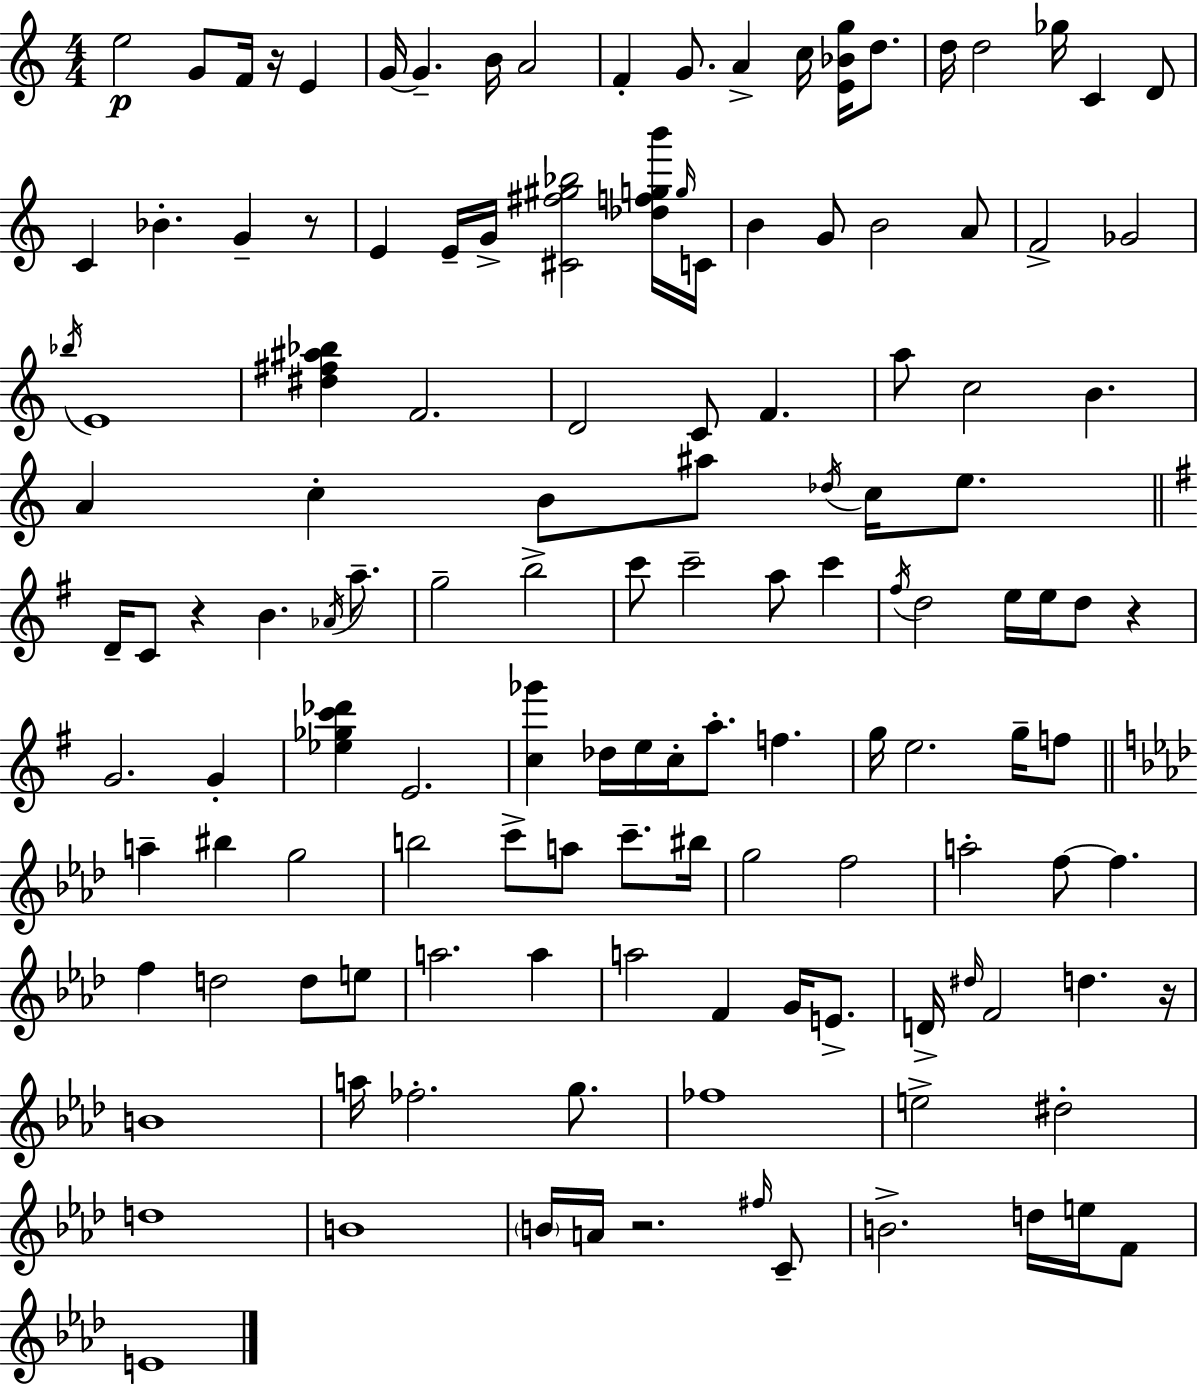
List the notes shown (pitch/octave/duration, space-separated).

E5/h G4/e F4/s R/s E4/q G4/s G4/q. B4/s A4/h F4/q G4/e. A4/q C5/s [E4,Bb4,G5]/s D5/e. D5/s D5/h Gb5/s C4/q D4/e C4/q Bb4/q. G4/q R/e E4/q E4/s G4/s [C#4,F#5,G#5,Bb5]/h [Db5,F5,G5,B6]/s {G5/s} C4/s B4/q G4/e B4/h A4/e F4/h Gb4/h {Bb5/s} E4/w [D#5,F#5,A#5,Bb5]/q F4/h. D4/h C4/e F4/q. A5/e C5/h B4/q. A4/q C5/q B4/e A#5/e {Db5/s} C5/s E5/e. D4/s C4/e R/q B4/q. {Ab4/s} A5/e. G5/h B5/h C6/e C6/h A5/e C6/q {F#5/s} D5/h E5/s E5/s D5/e R/q G4/h. G4/q [Eb5,Gb5,C6,Db6]/q E4/h. [C5,Gb6]/q Db5/s E5/s C5/s A5/e. F5/q. G5/s E5/h. G5/s F5/e A5/q B#5/q G5/h B5/h C6/e A5/e C6/e. B#5/s G5/h F5/h A5/h F5/e F5/q. F5/q D5/h D5/e E5/e A5/h. A5/q A5/h F4/q G4/s E4/e. D4/s {D#5/s} F4/h D5/q. R/s B4/w A5/s Fb5/h. G5/e. Fb5/w E5/h D#5/h D5/w B4/w B4/s A4/s R/h. {F#5/s} C4/e B4/h. D5/s E5/s F4/e E4/w